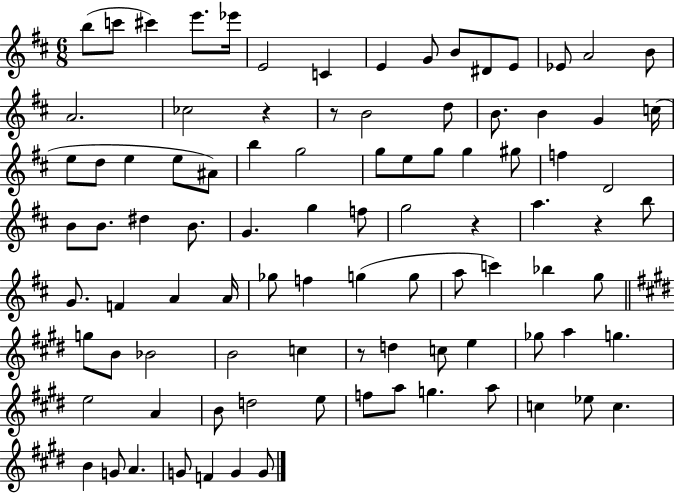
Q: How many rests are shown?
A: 5